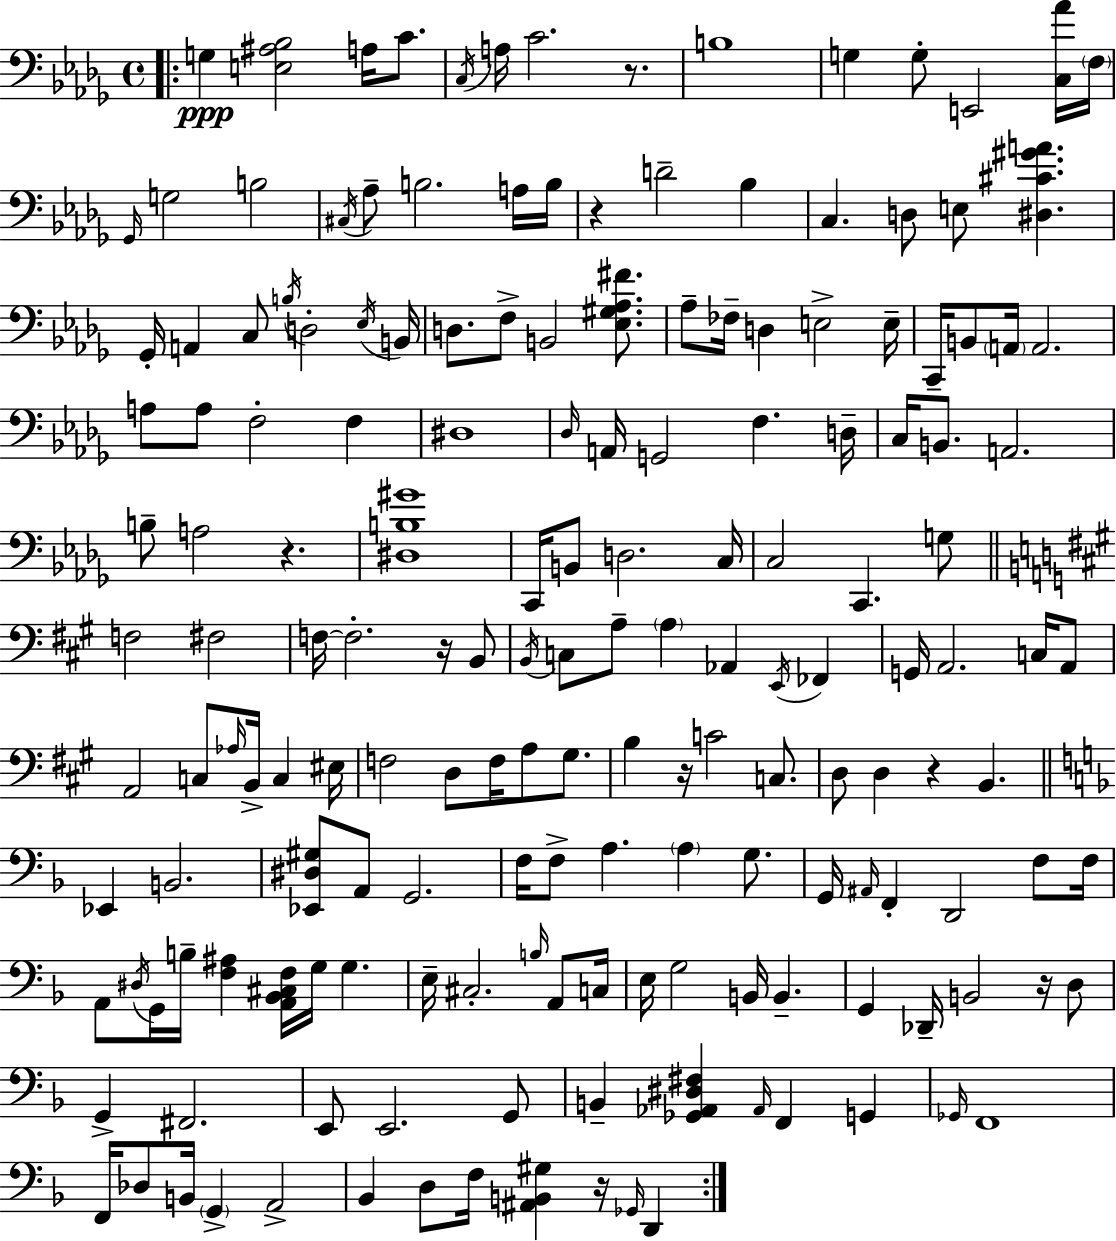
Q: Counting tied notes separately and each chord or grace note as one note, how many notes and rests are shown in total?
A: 171